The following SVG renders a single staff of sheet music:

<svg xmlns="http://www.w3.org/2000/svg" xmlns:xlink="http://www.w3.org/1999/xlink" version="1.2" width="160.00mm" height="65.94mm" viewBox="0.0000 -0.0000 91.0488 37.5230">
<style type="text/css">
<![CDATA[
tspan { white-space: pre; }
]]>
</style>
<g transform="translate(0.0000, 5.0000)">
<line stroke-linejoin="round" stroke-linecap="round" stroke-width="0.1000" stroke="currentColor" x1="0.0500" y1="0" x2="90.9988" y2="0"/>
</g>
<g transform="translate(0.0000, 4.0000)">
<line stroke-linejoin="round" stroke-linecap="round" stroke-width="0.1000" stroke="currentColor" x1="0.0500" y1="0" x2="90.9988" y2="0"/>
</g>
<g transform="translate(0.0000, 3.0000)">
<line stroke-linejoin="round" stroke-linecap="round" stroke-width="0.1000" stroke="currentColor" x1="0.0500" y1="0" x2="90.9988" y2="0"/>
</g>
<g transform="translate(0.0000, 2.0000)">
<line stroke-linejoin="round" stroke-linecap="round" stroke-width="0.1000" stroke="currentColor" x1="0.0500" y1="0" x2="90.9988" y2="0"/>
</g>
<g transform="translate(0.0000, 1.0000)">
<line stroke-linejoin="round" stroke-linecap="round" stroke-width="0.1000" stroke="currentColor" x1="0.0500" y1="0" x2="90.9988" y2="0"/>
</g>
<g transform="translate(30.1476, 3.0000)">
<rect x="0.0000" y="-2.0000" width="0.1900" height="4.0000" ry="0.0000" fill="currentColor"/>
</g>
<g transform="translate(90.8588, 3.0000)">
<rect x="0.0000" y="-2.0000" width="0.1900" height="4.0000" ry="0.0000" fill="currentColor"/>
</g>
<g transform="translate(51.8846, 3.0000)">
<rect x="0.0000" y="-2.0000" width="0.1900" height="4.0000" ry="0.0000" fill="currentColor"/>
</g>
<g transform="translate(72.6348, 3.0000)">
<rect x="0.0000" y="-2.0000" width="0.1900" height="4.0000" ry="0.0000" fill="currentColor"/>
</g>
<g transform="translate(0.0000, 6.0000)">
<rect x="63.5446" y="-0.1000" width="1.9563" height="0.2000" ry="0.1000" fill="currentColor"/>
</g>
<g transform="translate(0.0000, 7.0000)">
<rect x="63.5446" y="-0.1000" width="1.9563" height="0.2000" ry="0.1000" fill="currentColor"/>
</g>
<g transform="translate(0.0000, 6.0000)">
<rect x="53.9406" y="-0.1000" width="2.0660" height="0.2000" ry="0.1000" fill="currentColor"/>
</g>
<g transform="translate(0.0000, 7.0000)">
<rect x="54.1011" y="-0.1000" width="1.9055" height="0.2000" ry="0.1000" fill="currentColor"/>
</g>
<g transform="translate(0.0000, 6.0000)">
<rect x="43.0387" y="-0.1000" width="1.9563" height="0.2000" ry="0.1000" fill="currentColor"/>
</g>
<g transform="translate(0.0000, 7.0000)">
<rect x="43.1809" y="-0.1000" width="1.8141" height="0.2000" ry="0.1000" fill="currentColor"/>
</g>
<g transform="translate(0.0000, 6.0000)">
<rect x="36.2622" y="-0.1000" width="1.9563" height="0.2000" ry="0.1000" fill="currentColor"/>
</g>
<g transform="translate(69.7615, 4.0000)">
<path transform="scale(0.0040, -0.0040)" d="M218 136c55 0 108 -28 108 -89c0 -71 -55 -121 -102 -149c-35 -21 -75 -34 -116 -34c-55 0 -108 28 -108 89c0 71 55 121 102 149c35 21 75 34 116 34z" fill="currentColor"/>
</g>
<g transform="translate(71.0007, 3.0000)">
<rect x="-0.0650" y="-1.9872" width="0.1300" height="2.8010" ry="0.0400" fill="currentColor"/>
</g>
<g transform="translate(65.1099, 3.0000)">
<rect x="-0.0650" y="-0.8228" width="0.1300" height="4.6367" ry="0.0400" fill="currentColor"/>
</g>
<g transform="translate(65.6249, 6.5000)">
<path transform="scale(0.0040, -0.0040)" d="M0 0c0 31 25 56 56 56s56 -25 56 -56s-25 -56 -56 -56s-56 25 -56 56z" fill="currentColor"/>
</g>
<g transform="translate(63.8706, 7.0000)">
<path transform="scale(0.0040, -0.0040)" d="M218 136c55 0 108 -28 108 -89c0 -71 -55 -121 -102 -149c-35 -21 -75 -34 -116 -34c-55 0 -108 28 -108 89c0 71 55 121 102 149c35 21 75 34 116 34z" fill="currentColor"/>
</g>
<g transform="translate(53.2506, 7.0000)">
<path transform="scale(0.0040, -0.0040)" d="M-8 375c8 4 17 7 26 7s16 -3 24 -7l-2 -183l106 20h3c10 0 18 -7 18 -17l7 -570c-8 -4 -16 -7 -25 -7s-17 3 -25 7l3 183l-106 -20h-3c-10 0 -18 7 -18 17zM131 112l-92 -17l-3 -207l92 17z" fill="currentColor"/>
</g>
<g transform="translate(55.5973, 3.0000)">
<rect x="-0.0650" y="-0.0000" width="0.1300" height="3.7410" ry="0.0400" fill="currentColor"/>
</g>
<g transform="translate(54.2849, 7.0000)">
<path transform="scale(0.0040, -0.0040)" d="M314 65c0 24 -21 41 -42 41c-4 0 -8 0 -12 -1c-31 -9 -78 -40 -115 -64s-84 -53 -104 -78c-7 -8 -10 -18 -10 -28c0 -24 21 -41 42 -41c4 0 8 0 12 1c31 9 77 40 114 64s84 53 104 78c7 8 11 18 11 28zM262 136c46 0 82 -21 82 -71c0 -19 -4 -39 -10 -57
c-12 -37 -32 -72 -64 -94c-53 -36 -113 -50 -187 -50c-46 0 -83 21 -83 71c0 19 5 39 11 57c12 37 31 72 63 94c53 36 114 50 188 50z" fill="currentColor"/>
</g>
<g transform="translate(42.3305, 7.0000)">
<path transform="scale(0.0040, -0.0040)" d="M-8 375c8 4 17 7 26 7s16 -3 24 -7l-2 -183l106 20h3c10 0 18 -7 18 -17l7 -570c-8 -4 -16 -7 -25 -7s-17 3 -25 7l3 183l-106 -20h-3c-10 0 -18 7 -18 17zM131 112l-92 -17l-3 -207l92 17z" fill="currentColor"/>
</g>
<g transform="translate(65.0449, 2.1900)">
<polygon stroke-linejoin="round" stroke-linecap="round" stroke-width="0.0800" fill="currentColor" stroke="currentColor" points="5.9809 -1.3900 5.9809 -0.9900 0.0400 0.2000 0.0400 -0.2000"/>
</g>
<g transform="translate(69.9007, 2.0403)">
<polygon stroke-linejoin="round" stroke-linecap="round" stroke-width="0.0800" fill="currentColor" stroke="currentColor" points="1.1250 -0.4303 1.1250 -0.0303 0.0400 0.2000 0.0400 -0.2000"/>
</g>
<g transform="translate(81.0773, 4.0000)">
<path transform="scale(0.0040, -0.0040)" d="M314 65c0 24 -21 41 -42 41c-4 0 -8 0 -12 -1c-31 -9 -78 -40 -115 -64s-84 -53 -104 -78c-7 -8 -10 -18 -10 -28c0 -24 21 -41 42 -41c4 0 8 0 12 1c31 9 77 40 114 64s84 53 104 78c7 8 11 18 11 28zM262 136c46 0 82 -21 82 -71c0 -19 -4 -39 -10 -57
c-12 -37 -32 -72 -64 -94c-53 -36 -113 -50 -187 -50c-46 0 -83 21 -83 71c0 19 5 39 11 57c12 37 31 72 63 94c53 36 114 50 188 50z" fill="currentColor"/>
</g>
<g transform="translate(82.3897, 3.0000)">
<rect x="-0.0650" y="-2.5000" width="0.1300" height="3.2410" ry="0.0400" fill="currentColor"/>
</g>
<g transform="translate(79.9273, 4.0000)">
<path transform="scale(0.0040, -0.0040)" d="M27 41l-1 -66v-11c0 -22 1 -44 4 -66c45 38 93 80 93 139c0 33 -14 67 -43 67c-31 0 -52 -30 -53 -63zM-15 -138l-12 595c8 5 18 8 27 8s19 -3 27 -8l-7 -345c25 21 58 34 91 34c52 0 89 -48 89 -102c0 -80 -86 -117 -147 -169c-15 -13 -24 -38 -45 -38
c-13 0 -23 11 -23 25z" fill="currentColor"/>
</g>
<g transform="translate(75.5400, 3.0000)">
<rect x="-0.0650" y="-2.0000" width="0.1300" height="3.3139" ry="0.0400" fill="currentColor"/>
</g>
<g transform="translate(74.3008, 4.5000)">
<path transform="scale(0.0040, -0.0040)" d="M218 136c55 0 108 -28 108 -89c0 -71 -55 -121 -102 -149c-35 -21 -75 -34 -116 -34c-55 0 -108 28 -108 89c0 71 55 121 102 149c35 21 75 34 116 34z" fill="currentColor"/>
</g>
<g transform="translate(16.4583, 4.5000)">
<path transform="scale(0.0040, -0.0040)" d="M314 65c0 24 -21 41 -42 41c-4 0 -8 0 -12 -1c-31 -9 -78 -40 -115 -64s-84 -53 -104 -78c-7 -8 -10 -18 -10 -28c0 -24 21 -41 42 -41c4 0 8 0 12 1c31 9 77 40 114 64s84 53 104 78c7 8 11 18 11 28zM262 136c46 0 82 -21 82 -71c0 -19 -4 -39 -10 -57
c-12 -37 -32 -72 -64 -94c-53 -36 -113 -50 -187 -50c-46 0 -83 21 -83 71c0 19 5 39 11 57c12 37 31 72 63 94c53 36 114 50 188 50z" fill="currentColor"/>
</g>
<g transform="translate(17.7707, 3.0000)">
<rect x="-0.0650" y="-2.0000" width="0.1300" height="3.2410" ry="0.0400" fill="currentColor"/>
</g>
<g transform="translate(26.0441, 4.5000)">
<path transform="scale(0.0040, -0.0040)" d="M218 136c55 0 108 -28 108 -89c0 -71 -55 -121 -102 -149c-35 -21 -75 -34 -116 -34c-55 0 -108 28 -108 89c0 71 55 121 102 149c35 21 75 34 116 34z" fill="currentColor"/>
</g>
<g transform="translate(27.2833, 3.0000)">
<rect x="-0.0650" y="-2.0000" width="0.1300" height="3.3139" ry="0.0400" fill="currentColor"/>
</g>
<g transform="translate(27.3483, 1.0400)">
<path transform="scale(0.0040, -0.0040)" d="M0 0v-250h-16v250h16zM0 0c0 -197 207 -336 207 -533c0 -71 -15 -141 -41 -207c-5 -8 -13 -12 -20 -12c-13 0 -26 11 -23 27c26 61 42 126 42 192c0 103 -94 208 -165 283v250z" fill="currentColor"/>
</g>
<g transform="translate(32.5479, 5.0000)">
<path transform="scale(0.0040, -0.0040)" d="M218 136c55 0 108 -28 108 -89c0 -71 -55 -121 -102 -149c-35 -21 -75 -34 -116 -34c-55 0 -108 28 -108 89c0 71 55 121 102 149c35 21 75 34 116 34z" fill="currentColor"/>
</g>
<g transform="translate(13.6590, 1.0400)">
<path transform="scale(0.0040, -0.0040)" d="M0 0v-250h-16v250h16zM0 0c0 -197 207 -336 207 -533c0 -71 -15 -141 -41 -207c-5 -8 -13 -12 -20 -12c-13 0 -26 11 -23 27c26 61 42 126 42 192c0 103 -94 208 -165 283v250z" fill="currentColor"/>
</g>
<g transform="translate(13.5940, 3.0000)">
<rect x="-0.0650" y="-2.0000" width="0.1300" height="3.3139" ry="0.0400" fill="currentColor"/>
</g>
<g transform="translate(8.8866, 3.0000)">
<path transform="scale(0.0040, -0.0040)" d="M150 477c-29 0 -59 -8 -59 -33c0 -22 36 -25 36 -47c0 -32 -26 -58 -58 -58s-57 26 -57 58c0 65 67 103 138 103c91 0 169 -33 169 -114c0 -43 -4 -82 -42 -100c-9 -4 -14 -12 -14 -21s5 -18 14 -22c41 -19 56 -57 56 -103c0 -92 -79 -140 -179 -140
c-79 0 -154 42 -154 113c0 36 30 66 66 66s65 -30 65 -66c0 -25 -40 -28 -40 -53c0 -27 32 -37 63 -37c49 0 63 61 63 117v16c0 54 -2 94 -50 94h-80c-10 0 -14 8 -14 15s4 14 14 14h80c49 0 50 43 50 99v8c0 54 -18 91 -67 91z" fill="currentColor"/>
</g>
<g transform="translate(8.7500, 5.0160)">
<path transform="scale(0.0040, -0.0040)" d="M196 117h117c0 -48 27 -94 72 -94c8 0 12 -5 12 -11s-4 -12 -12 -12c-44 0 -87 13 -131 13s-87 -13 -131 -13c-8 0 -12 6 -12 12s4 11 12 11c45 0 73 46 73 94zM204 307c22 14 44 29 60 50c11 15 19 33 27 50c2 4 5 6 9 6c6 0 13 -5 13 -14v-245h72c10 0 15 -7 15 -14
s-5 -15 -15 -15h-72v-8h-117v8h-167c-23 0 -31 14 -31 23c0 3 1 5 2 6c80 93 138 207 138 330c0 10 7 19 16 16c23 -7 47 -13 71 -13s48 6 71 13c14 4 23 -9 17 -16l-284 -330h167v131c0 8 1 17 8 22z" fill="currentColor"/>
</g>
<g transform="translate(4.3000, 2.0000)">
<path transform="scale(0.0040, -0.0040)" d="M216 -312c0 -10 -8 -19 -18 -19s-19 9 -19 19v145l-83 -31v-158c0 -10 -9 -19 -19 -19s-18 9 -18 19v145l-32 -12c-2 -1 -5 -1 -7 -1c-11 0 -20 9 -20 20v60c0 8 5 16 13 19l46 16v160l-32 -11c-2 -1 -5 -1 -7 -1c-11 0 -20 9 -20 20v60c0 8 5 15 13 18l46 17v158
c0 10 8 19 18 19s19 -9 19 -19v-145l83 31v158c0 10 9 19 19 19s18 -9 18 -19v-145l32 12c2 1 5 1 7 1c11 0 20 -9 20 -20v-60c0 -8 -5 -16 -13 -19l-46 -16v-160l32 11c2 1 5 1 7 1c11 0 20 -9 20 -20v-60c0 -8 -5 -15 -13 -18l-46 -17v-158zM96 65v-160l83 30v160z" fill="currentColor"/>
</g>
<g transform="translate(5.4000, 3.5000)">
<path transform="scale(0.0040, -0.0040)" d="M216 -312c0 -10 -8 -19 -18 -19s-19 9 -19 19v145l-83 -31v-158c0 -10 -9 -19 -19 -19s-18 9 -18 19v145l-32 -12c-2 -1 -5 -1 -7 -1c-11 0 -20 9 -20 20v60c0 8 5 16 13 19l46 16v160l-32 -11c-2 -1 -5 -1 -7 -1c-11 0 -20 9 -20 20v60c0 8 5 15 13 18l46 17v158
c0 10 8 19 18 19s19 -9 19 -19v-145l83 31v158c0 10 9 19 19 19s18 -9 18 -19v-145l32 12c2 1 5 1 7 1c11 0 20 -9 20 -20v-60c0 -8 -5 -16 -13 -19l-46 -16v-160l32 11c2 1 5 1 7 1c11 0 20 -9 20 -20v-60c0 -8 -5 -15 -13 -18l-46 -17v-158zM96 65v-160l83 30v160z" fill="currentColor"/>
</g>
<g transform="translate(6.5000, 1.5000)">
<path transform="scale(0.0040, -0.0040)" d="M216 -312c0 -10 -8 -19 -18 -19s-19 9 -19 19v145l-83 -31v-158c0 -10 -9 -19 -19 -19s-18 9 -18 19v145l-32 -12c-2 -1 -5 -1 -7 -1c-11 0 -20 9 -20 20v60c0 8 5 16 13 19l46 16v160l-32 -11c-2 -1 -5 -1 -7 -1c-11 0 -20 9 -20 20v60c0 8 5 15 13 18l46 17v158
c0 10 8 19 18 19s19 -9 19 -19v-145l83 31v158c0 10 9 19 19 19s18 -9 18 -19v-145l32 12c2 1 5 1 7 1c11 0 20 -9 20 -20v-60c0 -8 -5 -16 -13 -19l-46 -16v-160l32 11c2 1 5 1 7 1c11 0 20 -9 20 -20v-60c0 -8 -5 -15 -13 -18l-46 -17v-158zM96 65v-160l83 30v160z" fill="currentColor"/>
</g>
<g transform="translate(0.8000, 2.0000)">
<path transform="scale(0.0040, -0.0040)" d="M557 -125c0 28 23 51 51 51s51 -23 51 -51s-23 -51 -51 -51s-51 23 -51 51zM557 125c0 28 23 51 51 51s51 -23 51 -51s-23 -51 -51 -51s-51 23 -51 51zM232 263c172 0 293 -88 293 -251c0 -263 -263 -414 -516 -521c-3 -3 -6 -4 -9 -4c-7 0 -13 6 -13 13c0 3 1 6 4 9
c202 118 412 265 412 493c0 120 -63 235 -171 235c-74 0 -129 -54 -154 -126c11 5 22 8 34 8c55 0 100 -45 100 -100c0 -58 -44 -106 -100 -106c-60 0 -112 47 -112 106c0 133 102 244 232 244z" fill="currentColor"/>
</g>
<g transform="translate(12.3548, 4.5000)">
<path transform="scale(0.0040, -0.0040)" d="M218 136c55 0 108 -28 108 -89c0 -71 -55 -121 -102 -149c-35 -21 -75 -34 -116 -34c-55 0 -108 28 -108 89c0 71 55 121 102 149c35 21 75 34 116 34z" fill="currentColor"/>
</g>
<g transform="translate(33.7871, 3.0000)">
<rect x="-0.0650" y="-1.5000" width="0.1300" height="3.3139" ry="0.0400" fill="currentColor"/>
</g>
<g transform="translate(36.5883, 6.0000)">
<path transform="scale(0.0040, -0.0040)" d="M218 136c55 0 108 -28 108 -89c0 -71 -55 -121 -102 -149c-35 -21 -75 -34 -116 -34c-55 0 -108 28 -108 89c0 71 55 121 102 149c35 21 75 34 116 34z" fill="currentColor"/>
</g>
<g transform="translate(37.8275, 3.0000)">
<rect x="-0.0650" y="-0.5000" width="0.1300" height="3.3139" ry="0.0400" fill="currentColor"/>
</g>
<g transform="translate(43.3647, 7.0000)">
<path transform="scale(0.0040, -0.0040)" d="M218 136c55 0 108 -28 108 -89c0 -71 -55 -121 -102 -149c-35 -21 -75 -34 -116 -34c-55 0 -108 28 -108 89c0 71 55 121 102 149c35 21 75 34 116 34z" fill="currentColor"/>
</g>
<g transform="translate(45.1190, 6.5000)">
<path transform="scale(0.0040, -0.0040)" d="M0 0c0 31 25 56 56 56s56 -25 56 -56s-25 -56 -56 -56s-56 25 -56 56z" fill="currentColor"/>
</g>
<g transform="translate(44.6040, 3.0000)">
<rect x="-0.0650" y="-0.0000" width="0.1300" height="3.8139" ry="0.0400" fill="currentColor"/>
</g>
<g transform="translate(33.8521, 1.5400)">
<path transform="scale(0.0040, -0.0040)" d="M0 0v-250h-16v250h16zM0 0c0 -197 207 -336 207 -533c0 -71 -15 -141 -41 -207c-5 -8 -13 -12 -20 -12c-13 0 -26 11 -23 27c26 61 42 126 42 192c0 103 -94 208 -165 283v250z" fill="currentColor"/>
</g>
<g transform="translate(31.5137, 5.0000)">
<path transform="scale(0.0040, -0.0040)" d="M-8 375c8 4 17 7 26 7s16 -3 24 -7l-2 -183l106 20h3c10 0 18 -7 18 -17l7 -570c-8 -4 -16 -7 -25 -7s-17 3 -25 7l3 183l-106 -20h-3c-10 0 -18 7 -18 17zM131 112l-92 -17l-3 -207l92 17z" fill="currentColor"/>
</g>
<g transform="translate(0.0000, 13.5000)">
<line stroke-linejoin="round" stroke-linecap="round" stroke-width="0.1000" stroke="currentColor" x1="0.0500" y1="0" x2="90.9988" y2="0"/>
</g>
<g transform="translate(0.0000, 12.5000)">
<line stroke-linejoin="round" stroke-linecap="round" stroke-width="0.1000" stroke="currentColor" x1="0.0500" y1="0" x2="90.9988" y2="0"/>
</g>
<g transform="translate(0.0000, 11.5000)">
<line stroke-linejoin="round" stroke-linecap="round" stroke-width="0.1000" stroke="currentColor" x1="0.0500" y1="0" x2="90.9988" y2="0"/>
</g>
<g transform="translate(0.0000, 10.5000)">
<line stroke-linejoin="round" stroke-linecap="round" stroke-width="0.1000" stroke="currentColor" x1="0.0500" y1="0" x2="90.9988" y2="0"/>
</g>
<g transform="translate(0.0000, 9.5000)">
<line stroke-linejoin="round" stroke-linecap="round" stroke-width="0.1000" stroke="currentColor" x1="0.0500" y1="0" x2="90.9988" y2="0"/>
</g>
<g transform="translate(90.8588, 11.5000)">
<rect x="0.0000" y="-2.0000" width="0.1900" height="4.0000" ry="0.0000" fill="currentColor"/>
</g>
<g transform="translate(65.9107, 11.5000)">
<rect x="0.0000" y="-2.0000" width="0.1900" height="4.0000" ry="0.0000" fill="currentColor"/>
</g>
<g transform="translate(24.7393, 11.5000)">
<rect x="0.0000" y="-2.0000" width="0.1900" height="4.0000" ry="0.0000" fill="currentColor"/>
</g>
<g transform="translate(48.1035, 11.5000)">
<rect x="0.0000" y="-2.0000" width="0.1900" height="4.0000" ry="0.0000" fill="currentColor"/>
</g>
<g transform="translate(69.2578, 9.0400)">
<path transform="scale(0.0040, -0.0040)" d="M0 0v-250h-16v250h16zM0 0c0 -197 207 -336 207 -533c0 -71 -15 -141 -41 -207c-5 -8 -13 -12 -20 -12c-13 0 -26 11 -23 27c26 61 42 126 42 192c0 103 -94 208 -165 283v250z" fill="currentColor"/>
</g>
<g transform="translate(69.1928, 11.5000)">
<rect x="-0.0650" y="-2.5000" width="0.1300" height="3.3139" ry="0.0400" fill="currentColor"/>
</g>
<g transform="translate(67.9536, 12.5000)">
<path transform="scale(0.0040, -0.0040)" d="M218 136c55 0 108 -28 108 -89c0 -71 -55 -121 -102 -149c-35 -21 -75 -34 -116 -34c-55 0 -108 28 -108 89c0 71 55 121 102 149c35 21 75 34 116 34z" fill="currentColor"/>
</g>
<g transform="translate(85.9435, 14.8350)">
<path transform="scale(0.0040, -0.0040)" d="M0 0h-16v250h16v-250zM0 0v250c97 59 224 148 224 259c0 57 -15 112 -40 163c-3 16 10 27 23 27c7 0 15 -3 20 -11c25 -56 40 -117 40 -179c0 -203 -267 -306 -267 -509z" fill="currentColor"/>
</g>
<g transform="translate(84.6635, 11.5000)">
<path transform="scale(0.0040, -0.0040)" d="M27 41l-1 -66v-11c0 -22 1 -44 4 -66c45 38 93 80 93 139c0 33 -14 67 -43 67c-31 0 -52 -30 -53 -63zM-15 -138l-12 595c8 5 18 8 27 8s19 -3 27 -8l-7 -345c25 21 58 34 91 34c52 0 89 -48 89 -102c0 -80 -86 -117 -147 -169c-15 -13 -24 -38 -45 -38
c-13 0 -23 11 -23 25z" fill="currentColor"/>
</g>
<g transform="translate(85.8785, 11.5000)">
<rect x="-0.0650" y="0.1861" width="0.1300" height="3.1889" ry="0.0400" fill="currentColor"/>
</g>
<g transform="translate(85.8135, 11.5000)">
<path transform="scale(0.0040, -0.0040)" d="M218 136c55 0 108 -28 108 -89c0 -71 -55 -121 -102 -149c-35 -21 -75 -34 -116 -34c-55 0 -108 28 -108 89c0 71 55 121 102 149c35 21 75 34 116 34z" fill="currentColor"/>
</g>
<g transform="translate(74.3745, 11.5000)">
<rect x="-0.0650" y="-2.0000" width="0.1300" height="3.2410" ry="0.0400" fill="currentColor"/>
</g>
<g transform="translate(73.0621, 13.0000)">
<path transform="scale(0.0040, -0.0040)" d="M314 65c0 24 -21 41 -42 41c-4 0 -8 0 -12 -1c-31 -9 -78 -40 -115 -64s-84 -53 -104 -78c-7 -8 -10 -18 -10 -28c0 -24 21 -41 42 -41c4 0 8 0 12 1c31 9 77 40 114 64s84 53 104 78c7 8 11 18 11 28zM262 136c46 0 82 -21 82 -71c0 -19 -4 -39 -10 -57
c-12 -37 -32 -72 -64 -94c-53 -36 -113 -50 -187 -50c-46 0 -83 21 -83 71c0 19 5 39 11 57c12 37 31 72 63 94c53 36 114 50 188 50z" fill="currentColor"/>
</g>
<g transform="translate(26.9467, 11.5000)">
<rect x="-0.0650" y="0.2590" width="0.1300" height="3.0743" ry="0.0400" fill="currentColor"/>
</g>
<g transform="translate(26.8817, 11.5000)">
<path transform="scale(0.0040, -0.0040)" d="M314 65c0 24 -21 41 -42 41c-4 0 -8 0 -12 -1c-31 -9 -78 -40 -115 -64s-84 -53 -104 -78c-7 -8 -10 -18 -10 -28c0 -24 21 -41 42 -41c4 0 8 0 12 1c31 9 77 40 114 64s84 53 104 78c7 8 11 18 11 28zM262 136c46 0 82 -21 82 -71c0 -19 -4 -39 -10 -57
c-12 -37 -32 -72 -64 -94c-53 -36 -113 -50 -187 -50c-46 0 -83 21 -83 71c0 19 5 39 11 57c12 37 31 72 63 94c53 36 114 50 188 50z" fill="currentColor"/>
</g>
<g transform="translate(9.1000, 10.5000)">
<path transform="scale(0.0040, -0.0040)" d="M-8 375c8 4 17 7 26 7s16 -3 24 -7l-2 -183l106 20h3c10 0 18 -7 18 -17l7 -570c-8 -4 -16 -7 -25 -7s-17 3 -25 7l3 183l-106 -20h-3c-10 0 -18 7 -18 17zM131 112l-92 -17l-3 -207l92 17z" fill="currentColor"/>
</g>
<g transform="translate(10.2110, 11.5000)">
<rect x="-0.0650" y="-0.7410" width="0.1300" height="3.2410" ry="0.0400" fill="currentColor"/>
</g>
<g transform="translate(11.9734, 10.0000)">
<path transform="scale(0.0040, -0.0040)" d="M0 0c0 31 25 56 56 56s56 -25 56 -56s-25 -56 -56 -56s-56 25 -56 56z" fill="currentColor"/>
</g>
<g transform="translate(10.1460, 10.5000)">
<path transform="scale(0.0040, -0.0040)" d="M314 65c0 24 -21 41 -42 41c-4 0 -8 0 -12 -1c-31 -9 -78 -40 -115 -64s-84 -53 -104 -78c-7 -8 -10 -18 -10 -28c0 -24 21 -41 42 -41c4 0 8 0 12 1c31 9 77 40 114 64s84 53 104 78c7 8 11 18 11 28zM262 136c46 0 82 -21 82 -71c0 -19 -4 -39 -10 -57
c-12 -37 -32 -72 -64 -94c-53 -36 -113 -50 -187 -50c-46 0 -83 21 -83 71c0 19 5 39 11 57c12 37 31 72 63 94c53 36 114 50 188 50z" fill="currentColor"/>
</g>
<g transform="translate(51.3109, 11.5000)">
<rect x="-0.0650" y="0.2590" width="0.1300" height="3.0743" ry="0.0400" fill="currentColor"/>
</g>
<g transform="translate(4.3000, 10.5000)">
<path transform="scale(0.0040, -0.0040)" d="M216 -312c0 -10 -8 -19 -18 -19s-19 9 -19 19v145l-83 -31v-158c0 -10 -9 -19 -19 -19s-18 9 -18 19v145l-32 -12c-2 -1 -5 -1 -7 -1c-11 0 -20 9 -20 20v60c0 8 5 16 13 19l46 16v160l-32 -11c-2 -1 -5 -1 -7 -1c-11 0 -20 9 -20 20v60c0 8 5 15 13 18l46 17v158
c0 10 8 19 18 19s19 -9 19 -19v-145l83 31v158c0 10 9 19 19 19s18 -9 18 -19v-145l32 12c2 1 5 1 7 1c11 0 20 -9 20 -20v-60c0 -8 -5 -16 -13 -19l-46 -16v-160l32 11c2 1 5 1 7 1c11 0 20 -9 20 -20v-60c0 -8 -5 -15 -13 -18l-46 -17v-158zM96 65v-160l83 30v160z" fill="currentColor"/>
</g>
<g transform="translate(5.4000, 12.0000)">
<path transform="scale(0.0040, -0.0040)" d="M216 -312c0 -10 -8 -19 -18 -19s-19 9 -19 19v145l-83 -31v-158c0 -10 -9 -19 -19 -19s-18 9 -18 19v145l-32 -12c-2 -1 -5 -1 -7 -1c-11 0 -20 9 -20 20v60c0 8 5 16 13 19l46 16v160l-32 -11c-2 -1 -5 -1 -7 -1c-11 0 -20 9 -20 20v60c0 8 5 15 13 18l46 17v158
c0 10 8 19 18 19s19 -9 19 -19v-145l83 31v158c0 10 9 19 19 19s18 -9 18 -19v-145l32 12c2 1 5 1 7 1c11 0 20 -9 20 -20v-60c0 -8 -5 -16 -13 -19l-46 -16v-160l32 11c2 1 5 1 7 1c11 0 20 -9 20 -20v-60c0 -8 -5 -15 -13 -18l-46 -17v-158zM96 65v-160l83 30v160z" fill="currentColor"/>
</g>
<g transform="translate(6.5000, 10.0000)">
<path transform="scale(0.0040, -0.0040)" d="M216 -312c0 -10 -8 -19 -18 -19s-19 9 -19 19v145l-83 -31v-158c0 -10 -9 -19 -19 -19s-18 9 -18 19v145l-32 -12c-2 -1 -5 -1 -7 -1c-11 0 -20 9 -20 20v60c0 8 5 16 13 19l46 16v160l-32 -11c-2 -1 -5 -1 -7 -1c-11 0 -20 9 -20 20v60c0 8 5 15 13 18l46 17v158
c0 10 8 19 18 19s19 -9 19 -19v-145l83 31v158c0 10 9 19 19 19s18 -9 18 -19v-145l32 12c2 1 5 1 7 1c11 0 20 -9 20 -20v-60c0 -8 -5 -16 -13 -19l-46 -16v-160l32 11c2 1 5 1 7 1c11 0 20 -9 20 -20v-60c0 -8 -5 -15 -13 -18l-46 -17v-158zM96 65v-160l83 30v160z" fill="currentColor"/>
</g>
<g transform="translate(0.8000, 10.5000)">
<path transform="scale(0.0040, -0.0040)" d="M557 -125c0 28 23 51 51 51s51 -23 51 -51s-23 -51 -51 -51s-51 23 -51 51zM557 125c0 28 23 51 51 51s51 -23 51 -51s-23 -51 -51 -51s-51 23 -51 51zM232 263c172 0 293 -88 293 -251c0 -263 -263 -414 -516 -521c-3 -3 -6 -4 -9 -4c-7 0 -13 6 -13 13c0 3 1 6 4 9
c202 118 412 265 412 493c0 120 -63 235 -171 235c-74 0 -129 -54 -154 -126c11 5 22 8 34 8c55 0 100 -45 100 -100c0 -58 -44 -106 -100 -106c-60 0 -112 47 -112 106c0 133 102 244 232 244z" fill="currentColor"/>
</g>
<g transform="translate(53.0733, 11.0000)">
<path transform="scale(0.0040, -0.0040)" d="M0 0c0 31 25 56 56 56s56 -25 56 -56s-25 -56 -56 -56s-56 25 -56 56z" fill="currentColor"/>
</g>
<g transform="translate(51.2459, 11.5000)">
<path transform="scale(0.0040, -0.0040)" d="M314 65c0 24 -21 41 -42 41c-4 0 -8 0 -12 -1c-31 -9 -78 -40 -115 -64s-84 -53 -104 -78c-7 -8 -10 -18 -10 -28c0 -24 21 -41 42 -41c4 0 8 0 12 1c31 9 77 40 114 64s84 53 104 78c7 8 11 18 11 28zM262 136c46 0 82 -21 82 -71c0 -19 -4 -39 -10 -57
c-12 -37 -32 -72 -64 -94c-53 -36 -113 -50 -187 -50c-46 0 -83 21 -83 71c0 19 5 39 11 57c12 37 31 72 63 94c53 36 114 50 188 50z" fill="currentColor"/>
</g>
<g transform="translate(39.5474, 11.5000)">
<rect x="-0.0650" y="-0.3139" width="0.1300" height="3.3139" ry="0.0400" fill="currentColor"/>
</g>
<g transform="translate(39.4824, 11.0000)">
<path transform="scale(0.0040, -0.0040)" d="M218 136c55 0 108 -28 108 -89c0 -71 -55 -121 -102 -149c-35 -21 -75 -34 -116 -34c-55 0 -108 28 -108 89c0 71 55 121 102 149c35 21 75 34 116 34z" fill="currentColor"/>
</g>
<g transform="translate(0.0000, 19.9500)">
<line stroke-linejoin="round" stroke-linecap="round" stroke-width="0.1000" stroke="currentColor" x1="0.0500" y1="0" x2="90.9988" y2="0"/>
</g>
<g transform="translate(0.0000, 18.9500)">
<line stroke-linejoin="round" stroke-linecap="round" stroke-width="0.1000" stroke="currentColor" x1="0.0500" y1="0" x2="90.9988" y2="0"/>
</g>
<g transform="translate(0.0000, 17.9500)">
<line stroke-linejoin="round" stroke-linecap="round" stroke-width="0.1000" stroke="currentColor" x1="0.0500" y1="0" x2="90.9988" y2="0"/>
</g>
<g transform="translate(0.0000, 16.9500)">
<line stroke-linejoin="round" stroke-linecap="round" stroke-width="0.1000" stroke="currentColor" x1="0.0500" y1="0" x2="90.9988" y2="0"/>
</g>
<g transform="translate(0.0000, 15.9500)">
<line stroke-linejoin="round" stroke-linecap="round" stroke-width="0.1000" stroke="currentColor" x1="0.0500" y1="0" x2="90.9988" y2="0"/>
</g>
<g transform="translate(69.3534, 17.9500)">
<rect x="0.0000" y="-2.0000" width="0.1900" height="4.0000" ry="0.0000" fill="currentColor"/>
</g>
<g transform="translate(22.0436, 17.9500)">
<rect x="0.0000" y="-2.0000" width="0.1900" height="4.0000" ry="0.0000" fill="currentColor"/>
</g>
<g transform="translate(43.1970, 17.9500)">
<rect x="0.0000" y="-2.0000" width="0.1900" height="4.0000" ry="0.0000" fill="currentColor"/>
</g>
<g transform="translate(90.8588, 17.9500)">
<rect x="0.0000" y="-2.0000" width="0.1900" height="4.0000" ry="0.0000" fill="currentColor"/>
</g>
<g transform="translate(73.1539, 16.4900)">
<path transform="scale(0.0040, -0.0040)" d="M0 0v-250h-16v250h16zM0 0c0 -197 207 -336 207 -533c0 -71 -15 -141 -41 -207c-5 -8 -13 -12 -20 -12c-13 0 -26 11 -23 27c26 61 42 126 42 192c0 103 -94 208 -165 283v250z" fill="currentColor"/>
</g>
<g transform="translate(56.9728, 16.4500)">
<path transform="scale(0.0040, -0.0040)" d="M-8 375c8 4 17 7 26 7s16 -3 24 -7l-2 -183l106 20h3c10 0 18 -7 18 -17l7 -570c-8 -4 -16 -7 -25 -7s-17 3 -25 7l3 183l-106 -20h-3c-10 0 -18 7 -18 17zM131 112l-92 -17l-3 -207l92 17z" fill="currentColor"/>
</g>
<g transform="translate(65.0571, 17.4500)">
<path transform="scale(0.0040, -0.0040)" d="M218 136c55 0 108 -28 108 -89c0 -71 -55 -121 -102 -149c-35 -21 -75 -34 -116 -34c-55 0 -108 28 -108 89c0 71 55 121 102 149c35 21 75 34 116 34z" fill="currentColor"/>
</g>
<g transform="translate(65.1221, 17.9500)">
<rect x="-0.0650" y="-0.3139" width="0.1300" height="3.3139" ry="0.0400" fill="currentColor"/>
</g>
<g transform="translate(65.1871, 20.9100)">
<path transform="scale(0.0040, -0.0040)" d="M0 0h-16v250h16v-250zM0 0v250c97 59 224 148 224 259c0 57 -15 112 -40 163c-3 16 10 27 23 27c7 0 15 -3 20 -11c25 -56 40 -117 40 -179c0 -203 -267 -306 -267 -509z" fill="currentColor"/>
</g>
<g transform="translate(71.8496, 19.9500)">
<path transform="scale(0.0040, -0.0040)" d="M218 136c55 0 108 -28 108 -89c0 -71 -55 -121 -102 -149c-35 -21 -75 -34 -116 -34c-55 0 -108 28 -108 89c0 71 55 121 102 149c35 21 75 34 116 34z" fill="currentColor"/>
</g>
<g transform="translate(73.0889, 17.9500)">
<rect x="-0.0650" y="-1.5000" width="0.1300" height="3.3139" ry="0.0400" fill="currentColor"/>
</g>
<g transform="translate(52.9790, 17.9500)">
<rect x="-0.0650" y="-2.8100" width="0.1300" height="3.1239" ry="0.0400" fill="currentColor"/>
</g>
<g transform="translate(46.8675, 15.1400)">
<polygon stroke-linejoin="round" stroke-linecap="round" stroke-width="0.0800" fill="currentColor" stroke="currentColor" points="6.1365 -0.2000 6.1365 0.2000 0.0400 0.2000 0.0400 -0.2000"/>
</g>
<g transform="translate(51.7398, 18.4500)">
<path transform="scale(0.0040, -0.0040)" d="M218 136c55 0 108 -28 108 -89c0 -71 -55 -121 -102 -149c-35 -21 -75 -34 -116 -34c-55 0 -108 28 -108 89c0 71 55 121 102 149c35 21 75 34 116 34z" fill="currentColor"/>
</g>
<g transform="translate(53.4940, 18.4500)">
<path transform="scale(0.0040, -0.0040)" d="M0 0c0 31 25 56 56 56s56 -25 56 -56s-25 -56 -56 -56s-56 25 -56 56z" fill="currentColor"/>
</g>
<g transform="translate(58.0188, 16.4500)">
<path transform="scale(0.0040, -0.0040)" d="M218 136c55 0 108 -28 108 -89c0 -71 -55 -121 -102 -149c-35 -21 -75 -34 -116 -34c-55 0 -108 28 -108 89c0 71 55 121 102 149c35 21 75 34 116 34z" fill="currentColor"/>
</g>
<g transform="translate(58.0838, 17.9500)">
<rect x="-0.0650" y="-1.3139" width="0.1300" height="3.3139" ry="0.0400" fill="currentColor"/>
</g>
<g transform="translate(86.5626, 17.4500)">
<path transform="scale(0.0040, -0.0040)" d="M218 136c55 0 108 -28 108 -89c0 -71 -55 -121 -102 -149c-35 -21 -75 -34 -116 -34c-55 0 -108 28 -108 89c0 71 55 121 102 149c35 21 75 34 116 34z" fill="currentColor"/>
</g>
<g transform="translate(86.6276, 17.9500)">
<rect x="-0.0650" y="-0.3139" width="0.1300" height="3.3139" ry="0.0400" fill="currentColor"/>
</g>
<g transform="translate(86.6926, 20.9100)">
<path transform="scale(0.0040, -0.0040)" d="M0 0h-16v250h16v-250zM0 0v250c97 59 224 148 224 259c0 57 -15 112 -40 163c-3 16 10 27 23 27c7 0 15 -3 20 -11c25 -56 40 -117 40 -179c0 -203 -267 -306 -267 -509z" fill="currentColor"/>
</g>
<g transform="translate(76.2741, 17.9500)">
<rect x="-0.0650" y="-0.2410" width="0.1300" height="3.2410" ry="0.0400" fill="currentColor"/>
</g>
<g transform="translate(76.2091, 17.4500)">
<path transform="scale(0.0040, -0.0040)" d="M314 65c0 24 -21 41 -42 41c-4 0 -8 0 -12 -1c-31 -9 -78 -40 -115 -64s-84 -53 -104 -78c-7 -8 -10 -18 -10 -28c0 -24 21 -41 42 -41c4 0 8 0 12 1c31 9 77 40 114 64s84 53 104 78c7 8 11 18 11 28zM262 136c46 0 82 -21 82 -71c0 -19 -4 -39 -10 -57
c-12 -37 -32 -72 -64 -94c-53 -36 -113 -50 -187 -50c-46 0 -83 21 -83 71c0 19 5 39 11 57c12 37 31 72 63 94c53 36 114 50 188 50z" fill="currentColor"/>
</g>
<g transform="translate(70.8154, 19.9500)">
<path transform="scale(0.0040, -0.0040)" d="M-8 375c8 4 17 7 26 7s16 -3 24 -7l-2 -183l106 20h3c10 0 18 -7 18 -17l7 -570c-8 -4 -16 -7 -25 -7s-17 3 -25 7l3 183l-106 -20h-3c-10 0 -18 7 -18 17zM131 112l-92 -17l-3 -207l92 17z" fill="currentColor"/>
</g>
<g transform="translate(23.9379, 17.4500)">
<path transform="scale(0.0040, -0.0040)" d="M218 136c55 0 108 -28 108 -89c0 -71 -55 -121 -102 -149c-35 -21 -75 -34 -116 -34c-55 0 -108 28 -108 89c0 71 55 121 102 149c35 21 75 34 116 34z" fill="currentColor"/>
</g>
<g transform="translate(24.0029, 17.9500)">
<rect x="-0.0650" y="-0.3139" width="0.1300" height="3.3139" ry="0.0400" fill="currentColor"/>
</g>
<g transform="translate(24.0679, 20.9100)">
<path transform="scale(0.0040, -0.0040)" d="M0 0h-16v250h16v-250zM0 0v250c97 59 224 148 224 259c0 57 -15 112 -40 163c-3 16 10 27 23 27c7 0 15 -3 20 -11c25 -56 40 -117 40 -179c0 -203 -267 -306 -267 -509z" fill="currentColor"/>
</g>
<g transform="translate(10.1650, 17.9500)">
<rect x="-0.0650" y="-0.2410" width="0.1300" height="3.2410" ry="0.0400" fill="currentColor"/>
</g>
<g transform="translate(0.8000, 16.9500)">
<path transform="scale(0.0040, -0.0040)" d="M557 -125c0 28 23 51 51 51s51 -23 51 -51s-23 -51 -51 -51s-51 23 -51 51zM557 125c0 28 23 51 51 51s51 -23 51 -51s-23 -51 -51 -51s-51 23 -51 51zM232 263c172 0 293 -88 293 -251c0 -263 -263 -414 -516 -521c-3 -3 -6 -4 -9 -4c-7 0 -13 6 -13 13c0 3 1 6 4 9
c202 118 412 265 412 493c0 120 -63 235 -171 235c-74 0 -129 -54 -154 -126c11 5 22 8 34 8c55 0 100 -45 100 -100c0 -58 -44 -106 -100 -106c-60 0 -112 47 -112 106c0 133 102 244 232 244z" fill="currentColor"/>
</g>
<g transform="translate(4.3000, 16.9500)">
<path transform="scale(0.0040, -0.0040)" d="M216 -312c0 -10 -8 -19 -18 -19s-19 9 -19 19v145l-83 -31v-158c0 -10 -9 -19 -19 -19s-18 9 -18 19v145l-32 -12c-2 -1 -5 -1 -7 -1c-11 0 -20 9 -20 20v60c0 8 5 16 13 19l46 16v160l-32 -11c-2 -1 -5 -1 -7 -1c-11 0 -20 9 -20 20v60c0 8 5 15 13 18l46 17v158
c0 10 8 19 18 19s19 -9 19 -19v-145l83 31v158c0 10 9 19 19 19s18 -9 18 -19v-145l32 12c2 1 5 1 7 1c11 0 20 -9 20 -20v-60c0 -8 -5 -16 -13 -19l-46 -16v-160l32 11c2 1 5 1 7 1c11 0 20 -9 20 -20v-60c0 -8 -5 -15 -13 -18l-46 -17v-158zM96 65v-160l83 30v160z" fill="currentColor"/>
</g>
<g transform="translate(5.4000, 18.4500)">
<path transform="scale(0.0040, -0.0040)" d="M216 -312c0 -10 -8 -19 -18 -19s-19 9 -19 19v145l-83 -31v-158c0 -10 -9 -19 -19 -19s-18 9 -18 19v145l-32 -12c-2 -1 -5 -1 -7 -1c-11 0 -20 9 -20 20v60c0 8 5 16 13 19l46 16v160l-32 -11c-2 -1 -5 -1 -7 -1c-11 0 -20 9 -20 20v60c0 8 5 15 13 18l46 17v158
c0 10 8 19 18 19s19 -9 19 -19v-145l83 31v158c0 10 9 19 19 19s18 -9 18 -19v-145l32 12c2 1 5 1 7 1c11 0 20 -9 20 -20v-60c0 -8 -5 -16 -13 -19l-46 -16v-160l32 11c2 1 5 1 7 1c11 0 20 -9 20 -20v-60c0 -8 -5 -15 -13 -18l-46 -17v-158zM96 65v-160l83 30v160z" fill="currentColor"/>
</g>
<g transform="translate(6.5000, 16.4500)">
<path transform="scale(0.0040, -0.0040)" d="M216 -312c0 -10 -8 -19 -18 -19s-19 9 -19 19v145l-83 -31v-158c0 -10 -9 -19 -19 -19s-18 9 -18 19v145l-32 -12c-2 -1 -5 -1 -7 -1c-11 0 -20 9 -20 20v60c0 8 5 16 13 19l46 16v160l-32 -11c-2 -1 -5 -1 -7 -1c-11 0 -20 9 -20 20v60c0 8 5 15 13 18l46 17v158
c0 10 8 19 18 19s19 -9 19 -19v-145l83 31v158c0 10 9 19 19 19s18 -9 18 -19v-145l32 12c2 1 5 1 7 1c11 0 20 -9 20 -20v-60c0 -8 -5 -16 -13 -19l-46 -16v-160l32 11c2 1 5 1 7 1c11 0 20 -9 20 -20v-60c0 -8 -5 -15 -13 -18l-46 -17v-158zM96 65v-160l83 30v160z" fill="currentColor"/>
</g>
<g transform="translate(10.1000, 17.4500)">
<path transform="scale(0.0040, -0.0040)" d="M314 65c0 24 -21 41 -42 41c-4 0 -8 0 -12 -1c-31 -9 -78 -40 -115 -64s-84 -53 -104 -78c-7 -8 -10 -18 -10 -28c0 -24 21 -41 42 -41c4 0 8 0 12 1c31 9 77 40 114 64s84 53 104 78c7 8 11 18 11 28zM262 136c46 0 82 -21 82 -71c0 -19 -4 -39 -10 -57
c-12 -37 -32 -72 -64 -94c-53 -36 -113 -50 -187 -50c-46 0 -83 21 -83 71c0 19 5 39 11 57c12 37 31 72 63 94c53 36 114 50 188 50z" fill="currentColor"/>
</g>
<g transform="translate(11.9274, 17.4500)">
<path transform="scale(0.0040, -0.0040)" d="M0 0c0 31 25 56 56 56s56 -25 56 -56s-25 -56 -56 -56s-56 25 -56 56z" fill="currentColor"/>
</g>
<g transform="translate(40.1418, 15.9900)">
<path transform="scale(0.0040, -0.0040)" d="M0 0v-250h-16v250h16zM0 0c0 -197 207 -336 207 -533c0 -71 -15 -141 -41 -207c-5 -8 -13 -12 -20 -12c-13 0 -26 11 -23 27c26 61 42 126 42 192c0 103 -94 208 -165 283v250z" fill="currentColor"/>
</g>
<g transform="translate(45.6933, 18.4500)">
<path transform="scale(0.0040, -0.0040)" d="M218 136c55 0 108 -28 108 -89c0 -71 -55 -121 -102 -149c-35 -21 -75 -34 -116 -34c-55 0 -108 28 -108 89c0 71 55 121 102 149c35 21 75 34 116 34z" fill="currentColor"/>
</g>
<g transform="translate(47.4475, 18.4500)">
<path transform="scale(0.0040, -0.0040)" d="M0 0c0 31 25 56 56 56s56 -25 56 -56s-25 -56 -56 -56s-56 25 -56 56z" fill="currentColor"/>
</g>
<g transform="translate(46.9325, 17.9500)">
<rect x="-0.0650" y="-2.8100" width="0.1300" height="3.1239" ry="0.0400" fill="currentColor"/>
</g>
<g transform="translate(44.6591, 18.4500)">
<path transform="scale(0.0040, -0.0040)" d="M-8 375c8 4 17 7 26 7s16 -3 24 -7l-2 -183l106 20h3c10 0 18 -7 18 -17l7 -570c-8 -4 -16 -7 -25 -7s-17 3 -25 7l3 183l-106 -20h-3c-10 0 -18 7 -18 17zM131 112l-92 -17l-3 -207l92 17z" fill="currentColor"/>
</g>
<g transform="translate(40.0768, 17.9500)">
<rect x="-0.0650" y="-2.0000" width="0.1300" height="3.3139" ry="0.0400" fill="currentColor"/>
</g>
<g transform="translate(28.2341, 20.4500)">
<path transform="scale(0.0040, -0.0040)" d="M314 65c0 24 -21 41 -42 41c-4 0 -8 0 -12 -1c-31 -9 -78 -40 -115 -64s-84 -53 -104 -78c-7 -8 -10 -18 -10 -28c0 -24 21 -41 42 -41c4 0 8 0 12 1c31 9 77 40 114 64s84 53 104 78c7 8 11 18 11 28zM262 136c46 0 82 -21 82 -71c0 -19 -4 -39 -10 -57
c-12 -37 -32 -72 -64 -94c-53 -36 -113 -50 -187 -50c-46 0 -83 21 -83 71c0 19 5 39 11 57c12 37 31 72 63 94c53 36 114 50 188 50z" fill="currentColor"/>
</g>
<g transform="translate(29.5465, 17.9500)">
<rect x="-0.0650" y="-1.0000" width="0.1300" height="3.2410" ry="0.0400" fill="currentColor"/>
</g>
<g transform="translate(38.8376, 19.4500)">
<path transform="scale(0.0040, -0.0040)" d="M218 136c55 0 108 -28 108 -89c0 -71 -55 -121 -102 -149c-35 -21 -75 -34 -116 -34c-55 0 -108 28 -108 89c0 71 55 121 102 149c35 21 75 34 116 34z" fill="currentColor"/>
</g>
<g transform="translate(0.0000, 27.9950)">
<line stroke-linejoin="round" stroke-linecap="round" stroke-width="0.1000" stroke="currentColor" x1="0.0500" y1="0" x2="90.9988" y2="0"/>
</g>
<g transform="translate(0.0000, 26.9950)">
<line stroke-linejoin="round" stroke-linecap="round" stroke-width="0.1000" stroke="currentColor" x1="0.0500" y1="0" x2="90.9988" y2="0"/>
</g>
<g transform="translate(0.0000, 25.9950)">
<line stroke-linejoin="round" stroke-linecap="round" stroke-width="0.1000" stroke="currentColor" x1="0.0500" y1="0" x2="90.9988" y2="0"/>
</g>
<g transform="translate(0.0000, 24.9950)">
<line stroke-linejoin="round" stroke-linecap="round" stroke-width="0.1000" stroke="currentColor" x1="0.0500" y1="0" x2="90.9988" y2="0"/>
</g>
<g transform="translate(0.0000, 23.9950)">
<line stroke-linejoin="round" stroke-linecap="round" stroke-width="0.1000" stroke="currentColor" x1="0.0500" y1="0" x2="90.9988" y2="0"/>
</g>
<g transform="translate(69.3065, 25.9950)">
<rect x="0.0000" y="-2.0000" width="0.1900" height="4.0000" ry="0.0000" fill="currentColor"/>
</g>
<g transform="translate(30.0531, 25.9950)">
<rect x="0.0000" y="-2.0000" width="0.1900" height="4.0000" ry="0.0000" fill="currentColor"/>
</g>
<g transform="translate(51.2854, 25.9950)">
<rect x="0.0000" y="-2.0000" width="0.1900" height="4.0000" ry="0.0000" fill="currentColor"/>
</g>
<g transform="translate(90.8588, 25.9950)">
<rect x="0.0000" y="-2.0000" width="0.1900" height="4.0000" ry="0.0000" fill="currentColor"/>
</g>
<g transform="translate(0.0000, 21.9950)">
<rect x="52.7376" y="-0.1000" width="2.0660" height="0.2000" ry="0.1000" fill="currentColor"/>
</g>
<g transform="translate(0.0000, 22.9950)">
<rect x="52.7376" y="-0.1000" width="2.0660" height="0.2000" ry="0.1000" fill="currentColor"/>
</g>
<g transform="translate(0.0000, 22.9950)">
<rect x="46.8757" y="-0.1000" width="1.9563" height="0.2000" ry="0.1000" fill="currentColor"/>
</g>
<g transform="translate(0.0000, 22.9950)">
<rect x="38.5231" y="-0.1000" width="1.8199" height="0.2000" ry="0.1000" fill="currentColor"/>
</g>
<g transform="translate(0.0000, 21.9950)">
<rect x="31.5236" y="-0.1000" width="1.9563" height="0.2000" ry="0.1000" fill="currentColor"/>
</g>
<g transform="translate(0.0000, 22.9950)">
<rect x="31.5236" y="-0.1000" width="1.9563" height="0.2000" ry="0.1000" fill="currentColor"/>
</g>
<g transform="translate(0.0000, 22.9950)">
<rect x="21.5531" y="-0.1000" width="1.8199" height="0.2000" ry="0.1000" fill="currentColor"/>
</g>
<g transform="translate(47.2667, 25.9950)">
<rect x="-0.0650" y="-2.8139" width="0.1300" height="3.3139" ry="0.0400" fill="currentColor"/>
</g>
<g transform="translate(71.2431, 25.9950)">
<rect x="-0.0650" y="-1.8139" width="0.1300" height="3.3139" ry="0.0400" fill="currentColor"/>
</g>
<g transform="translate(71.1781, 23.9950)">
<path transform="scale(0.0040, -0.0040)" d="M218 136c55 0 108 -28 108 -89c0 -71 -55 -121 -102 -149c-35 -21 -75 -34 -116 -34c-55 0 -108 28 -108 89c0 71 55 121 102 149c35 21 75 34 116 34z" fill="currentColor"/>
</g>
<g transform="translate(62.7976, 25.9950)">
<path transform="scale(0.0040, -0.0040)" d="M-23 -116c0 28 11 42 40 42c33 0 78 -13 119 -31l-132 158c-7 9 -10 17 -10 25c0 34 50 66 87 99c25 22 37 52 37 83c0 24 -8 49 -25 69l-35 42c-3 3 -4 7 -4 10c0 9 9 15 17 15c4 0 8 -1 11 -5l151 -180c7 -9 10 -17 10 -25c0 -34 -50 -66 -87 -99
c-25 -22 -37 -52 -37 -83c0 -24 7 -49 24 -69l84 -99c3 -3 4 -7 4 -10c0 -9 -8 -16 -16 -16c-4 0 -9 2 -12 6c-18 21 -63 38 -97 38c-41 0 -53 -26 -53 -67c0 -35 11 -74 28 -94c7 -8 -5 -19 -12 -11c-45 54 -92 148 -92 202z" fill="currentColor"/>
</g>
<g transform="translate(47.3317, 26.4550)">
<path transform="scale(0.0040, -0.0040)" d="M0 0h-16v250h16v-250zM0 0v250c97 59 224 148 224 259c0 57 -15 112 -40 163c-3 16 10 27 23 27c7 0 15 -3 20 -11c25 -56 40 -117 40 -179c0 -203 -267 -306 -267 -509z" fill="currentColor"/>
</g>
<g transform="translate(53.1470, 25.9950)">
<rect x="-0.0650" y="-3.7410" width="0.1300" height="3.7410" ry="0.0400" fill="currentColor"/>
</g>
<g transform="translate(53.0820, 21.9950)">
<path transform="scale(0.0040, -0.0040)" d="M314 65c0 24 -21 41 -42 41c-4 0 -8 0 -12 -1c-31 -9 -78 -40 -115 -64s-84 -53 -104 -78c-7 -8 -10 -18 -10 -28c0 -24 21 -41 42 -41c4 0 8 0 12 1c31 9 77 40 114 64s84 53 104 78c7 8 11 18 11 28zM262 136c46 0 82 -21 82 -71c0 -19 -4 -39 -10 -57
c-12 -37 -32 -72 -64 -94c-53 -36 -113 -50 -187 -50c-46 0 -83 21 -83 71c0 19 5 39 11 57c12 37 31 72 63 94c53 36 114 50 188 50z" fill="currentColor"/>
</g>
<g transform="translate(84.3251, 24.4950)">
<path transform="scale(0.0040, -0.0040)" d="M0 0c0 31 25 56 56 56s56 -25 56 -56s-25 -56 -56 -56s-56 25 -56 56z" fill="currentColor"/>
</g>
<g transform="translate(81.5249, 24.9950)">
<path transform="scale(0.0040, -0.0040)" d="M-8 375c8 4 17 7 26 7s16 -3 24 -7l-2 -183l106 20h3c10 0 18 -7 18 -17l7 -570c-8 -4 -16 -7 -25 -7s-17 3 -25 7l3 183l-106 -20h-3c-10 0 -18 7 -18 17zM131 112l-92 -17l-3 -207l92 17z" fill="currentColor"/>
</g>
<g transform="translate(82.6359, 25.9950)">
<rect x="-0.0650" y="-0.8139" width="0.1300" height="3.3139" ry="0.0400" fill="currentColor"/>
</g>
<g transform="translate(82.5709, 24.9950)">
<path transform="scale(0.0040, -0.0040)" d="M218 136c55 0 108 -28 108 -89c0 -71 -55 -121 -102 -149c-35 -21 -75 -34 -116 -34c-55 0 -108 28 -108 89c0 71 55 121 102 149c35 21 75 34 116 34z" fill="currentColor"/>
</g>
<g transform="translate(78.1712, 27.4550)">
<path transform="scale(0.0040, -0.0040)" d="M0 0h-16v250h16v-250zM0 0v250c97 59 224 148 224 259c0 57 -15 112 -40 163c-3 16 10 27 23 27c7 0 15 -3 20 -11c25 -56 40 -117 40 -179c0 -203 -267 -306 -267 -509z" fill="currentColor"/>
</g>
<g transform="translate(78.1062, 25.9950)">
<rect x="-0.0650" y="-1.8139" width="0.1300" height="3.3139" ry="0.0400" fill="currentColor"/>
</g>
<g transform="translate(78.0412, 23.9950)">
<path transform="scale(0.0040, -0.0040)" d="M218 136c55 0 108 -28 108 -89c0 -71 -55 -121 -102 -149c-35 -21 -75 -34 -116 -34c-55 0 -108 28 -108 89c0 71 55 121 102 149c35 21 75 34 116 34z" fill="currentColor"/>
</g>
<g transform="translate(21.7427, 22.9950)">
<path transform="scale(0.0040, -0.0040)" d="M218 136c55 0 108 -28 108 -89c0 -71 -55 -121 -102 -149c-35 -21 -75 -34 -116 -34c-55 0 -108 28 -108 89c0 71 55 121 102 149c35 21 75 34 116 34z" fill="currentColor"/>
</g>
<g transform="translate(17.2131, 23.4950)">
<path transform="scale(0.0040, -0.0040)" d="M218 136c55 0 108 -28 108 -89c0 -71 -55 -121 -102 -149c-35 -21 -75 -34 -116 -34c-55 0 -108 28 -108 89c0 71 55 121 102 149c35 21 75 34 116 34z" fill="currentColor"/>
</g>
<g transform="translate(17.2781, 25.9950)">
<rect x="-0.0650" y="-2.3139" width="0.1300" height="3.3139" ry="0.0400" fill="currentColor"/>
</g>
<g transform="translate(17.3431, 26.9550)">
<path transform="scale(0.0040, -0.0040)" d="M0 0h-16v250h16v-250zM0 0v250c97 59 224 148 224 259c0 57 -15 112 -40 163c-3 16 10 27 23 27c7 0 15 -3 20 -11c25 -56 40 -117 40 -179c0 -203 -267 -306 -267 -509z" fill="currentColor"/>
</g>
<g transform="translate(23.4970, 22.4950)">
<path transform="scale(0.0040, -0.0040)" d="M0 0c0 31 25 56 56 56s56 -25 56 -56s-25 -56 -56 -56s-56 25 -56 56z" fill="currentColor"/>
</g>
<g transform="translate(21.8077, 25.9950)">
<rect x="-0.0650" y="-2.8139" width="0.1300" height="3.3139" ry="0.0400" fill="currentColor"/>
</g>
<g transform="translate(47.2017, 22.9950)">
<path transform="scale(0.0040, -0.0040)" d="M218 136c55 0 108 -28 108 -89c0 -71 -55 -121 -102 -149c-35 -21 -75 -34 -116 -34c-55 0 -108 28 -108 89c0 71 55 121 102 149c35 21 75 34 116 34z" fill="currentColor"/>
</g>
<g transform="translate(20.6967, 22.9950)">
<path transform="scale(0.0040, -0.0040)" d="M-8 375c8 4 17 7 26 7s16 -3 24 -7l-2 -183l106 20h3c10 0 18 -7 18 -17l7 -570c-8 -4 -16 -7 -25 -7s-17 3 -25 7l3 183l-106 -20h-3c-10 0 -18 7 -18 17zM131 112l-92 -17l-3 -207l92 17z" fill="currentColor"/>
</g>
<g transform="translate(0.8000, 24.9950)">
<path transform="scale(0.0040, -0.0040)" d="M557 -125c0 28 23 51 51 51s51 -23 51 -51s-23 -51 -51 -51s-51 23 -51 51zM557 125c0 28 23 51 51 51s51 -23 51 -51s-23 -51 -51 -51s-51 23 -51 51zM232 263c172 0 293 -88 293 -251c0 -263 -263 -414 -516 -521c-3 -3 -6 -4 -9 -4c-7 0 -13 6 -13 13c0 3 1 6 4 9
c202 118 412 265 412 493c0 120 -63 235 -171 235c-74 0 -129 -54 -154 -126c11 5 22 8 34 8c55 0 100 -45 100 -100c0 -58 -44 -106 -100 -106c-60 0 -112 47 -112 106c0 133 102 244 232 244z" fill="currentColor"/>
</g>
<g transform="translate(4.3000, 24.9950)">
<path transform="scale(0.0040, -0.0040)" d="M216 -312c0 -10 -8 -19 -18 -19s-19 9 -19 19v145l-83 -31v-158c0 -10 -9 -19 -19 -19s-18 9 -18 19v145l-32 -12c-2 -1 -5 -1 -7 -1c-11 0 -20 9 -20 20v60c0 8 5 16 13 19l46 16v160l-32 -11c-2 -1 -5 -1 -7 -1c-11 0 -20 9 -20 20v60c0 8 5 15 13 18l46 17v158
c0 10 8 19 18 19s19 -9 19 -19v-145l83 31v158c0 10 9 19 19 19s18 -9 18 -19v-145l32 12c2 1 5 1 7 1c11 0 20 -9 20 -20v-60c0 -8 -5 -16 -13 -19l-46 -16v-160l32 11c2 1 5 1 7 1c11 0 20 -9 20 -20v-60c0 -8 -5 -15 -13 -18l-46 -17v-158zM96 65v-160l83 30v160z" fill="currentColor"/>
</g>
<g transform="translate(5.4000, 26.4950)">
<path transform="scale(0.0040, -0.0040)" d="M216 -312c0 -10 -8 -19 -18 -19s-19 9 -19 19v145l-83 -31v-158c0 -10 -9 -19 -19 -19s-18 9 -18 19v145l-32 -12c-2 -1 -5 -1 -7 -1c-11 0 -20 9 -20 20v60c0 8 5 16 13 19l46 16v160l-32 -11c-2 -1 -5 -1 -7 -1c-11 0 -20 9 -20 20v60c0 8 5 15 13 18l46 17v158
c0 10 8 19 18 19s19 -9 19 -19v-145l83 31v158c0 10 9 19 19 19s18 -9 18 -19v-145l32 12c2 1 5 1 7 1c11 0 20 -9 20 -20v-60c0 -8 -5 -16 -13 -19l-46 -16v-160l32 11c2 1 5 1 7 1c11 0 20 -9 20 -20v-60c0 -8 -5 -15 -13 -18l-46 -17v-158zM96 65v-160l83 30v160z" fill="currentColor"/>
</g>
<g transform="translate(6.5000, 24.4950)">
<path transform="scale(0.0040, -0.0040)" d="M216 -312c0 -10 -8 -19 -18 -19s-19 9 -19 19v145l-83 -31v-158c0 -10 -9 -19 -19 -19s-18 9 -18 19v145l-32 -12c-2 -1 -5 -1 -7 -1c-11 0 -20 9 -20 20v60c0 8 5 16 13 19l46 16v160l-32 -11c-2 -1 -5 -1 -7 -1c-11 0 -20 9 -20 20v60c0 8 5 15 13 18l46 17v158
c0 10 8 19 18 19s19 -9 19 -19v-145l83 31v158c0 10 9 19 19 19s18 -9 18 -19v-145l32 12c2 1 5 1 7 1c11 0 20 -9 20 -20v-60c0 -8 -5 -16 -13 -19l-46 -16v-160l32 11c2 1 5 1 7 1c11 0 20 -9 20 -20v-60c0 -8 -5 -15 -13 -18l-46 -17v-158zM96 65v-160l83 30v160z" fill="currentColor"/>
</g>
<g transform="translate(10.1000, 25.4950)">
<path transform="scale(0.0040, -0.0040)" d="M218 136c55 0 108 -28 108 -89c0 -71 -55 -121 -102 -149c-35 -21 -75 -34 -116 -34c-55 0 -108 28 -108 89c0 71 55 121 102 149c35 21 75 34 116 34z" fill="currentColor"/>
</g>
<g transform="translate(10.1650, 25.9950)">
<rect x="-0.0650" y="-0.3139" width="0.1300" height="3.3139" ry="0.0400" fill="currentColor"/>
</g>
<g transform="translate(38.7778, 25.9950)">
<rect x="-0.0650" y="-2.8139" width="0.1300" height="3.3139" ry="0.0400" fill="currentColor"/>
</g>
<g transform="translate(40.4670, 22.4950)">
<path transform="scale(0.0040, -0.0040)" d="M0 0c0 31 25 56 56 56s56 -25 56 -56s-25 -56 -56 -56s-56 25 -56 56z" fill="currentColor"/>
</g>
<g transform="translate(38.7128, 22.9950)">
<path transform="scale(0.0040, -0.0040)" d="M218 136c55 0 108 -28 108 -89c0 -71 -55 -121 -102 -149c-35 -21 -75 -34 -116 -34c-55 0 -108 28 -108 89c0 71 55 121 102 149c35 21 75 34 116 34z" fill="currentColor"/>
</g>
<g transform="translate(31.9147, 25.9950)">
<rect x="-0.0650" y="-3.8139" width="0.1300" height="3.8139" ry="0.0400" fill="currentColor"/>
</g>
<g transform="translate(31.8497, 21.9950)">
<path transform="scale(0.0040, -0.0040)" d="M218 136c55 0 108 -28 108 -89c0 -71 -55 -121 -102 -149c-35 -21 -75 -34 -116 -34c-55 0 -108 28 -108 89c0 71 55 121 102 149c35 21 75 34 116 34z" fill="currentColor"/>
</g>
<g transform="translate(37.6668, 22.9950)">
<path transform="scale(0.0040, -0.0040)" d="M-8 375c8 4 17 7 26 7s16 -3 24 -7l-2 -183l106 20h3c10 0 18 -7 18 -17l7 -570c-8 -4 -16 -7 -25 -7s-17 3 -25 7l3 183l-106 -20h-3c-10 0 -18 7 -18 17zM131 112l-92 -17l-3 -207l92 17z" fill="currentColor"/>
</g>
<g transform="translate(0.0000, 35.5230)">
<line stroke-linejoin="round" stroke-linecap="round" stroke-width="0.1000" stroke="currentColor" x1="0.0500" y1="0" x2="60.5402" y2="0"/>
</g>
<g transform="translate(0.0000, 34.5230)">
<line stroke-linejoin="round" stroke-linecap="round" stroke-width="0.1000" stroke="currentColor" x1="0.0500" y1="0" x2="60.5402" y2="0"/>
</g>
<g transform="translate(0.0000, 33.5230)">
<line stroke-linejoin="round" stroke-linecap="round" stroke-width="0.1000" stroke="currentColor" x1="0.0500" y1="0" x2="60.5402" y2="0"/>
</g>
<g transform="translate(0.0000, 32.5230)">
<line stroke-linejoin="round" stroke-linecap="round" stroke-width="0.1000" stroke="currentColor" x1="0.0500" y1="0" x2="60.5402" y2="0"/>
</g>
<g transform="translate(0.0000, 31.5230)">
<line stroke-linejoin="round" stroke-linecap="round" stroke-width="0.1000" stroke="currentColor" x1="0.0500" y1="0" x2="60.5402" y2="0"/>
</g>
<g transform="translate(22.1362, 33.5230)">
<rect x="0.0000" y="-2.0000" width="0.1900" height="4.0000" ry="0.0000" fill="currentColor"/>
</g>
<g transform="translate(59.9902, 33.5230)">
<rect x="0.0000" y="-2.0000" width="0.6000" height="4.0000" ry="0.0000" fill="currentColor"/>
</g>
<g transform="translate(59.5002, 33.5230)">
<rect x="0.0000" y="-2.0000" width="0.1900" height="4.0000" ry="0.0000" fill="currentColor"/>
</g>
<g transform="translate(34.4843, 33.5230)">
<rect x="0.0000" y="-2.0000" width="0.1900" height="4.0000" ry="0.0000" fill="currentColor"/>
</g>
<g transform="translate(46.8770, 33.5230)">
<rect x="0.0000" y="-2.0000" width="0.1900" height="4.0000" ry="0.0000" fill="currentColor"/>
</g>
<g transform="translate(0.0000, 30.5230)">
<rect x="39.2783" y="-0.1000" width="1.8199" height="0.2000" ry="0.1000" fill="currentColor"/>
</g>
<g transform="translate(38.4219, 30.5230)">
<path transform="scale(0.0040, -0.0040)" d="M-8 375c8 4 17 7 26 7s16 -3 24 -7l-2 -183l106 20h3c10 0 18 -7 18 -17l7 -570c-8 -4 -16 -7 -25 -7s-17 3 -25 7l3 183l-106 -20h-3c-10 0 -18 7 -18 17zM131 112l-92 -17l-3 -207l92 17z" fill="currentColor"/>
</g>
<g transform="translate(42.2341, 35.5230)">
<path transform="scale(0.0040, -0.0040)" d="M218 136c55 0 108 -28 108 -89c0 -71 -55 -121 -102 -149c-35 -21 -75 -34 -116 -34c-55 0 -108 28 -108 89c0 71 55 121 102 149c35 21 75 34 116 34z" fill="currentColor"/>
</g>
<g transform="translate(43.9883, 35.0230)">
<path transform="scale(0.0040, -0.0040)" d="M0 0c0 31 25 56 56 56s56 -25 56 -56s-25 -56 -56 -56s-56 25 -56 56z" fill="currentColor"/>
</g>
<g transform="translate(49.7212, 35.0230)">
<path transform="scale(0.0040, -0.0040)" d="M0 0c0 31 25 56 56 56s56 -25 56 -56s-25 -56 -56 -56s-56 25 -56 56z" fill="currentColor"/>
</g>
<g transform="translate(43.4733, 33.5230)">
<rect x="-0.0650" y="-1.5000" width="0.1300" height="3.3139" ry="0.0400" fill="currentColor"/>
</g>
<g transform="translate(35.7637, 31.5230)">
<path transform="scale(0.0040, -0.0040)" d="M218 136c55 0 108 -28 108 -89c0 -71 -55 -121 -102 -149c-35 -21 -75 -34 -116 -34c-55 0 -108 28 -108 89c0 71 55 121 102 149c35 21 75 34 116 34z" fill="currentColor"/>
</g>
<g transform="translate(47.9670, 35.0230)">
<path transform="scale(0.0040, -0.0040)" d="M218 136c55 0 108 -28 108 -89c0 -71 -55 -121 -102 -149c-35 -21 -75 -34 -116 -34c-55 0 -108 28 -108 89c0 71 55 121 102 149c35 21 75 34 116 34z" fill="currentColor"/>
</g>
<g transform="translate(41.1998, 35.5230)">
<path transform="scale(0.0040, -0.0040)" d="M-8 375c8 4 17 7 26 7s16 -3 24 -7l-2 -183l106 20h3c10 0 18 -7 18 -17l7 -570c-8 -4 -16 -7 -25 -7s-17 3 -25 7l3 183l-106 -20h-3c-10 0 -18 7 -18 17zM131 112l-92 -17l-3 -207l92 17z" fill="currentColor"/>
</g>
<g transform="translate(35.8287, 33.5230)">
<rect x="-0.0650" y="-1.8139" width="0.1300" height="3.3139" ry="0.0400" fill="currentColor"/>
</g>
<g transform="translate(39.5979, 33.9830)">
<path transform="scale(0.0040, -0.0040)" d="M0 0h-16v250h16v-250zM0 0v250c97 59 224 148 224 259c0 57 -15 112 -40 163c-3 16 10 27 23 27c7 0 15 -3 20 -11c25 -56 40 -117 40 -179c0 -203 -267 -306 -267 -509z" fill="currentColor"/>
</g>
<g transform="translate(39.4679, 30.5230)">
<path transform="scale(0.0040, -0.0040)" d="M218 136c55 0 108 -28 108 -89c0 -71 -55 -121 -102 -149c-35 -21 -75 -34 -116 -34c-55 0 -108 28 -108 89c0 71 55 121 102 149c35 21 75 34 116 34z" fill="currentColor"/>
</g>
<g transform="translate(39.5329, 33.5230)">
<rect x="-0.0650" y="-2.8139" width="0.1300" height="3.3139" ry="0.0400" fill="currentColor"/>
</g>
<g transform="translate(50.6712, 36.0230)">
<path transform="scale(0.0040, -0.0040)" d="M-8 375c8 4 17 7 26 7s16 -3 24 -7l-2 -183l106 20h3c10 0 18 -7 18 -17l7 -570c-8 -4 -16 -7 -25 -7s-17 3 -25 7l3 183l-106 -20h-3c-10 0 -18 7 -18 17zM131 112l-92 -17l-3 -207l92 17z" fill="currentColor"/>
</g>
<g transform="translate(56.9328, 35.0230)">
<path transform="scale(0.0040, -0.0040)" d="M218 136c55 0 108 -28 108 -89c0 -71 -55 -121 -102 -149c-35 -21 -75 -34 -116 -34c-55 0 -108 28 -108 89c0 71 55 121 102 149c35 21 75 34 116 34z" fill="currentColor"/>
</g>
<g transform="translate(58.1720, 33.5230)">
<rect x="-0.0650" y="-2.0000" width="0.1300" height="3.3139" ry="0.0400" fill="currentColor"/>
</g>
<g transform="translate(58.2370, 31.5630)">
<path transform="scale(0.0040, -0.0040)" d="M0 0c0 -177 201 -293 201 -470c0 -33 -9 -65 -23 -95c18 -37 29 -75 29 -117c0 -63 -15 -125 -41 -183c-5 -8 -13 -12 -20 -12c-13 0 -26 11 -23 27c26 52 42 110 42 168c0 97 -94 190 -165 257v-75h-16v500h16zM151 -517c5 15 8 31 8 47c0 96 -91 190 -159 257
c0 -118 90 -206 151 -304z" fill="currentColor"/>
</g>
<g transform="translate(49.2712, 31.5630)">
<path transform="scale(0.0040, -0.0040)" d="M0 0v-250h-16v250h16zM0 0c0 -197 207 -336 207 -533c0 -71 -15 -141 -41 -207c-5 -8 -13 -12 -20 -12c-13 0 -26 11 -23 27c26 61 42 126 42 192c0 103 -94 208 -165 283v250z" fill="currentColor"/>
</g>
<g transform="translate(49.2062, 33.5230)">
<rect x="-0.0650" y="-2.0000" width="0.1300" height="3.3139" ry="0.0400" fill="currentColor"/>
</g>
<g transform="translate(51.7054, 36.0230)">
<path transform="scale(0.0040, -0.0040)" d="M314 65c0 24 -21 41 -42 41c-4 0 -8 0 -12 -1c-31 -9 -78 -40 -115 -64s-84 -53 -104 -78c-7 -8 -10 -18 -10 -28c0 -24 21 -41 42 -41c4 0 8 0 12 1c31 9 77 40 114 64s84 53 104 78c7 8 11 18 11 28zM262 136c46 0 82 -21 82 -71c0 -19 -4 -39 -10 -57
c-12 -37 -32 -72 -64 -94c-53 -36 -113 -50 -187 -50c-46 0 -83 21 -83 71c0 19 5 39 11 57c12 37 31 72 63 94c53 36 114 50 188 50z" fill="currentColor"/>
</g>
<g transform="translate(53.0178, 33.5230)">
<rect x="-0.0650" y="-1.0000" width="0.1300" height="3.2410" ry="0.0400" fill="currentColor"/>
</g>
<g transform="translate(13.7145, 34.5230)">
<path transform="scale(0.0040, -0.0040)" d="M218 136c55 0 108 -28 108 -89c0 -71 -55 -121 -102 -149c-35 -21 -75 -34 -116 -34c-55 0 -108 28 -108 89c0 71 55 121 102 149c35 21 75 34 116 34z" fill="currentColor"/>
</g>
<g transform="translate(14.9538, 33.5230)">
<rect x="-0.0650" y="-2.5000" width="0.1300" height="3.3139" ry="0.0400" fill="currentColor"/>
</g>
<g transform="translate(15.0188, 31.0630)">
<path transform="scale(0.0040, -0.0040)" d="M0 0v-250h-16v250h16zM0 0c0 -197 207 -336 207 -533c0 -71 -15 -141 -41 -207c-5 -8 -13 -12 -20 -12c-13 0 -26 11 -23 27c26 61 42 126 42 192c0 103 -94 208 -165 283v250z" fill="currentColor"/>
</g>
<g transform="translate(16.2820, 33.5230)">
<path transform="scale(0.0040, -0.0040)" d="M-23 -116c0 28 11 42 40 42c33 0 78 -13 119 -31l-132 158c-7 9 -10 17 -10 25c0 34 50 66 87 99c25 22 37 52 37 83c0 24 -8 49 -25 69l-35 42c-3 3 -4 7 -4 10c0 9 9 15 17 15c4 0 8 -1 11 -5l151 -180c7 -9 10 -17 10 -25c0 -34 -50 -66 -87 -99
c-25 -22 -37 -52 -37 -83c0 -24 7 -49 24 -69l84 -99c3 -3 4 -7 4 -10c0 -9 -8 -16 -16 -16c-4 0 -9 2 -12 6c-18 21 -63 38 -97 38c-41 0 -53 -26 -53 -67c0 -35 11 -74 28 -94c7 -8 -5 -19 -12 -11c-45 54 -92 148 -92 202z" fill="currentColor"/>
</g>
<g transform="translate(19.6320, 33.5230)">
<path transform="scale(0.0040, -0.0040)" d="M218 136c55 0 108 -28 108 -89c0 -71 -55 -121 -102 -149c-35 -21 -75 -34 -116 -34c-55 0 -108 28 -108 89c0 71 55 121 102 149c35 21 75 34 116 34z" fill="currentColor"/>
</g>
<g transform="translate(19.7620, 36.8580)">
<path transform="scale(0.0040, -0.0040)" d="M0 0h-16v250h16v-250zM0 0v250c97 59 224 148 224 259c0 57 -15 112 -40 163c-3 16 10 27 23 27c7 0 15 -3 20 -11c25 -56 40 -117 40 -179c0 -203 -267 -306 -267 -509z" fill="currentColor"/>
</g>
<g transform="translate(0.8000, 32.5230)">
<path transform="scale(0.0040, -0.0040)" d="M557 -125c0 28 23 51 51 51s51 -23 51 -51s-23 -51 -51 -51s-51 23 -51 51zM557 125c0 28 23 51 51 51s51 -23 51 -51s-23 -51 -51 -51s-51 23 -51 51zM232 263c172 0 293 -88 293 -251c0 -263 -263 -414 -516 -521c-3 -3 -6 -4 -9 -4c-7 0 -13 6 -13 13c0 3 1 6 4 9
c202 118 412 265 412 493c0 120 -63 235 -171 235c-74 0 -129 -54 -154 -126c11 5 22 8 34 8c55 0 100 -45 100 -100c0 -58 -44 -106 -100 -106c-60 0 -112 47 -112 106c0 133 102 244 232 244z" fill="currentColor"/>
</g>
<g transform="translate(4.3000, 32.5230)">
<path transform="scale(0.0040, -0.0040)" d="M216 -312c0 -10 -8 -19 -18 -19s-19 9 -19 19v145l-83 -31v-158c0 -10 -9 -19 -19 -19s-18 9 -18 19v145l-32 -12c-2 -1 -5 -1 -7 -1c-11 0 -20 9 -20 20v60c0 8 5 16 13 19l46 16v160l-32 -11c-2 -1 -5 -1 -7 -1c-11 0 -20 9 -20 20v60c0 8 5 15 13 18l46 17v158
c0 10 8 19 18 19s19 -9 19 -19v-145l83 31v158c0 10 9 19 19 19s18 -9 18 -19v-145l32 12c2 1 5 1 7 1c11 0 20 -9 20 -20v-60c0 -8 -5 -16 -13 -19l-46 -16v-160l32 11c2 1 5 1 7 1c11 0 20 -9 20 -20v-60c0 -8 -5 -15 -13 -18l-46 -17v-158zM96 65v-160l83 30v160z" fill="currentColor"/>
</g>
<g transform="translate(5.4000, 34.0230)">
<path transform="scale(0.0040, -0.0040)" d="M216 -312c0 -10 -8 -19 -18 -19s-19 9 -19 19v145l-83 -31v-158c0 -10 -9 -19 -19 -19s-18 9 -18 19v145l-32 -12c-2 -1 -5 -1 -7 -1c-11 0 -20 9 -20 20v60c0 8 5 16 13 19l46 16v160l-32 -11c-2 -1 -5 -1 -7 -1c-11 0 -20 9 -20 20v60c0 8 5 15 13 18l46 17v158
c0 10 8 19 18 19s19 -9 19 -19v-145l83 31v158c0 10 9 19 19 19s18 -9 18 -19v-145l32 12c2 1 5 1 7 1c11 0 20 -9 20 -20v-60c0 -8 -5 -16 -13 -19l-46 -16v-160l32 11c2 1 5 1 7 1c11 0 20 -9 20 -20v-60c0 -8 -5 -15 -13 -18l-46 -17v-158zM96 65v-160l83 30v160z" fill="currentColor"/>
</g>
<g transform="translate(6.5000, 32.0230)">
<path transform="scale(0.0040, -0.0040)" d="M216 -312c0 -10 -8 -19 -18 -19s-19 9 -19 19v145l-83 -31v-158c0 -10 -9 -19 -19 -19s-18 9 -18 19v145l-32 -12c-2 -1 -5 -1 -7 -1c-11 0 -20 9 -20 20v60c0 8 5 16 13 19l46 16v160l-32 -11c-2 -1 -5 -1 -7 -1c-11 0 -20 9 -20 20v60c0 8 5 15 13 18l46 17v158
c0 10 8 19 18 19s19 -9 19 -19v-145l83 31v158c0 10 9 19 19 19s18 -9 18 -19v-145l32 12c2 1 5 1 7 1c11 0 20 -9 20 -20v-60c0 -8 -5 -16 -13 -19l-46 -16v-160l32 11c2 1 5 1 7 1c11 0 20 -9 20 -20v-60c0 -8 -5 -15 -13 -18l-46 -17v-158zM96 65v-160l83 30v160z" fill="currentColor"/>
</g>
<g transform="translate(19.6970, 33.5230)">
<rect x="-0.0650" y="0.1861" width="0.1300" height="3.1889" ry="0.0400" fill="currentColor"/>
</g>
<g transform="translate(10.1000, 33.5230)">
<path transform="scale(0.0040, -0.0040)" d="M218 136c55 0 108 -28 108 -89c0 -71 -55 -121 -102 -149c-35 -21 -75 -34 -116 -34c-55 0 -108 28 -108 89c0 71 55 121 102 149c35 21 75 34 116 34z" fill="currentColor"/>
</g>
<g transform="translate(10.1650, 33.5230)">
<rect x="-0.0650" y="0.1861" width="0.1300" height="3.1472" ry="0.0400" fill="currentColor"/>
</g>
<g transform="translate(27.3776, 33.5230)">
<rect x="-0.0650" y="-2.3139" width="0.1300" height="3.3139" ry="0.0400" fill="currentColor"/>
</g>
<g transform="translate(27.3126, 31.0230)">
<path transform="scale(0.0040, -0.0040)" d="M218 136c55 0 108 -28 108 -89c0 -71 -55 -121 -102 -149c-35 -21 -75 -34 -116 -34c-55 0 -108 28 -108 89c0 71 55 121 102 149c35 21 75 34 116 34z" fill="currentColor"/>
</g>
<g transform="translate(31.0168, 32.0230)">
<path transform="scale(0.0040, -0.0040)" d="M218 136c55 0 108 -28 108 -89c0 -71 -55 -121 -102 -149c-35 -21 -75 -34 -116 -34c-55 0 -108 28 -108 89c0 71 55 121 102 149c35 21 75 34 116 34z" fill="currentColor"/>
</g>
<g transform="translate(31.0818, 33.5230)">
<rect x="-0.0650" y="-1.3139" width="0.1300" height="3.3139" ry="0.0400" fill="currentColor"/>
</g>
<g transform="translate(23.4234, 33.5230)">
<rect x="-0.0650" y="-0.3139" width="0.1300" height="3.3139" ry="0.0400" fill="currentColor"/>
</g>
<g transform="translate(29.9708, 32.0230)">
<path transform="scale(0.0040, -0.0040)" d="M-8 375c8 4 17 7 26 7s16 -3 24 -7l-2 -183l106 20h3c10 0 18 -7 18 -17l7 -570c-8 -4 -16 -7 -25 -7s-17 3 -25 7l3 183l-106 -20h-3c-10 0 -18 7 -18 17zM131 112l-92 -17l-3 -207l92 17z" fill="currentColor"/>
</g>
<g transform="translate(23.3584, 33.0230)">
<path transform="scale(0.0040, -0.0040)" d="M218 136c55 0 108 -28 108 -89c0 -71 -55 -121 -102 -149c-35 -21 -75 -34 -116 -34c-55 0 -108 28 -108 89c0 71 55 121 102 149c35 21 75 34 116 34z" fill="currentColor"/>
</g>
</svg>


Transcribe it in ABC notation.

X:1
T:
M:3/4
L:1/8
K:A clef=bass
A,, A,,4 A,, | =G,, E,,2 =C,,3 | =C,,4 =C,,3/2 B,,/2 | A,,2 _B,,4 |
=F,6 | D,4 E,2 | D,6 | B,, A,,4 _D, |
E,6 | E, F,,4 A,, | =C,3/2 =C,3/2 =G,2 E, | =G,, E,4 E, |
E,2 B, =C3 | E2 =C3 =C | E4 z2 | A,2 A, =F,3 |
D,2 B,, z2 D, | E,2 B,2 =G,2 | A,2 =C =G,,3 | A,,3/2 =F,,4 A,,/2 |]